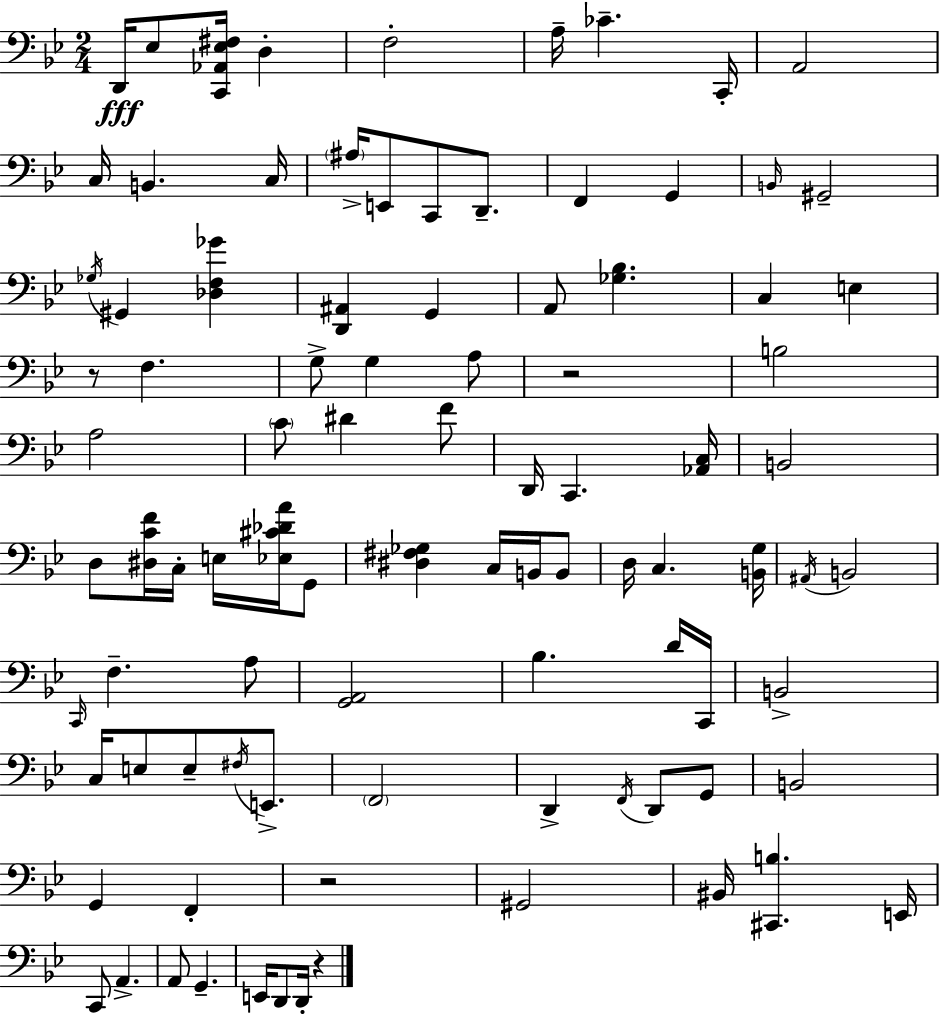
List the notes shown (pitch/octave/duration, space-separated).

D2/s Eb3/e [C2,Ab2,Eb3,F#3]/s D3/q F3/h A3/s Cb4/q. C2/s A2/h C3/s B2/q. C3/s A#3/s E2/e C2/e D2/e. F2/q G2/q {B2/s} G#2/h {Gb3/s} G#2/q [Db3,F3,Gb4]/q [D2,A#2]/q G2/q A2/e [Gb3,Bb3]/q. C3/q E3/q R/e F3/q. G3/e G3/q A3/e R/h B3/h A3/h C4/e D#4/q F4/e D2/s C2/q. [Ab2,C3]/s B2/h D3/e [D#3,C4,F4]/s C3/s E3/s [Eb3,C#4,Db4,A4]/s G2/e [D#3,F#3,Gb3]/q C3/s B2/s B2/e D3/s C3/q. [B2,G3]/s {A#2/s} B2/h {C2/s} F3/q. A3/e [G2,A2]/h Bb3/q. D4/s C2/s B2/h C3/s E3/e E3/e {F#3/s} E2/e. F2/h D2/q {F2/s} D2/e G2/e B2/h G2/q F2/q R/h G#2/h B#2/s [C#2,B3]/q. E2/s C2/e A2/q. A2/e G2/q. E2/s D2/e D2/s R/q